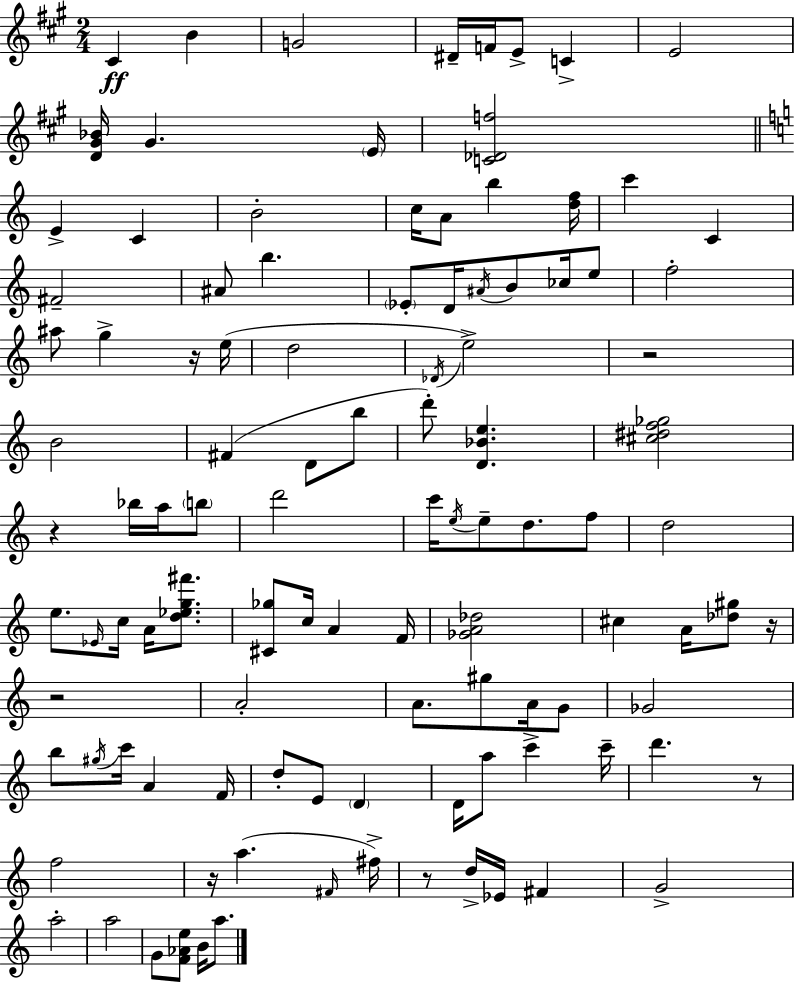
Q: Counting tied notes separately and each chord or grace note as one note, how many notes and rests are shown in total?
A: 108